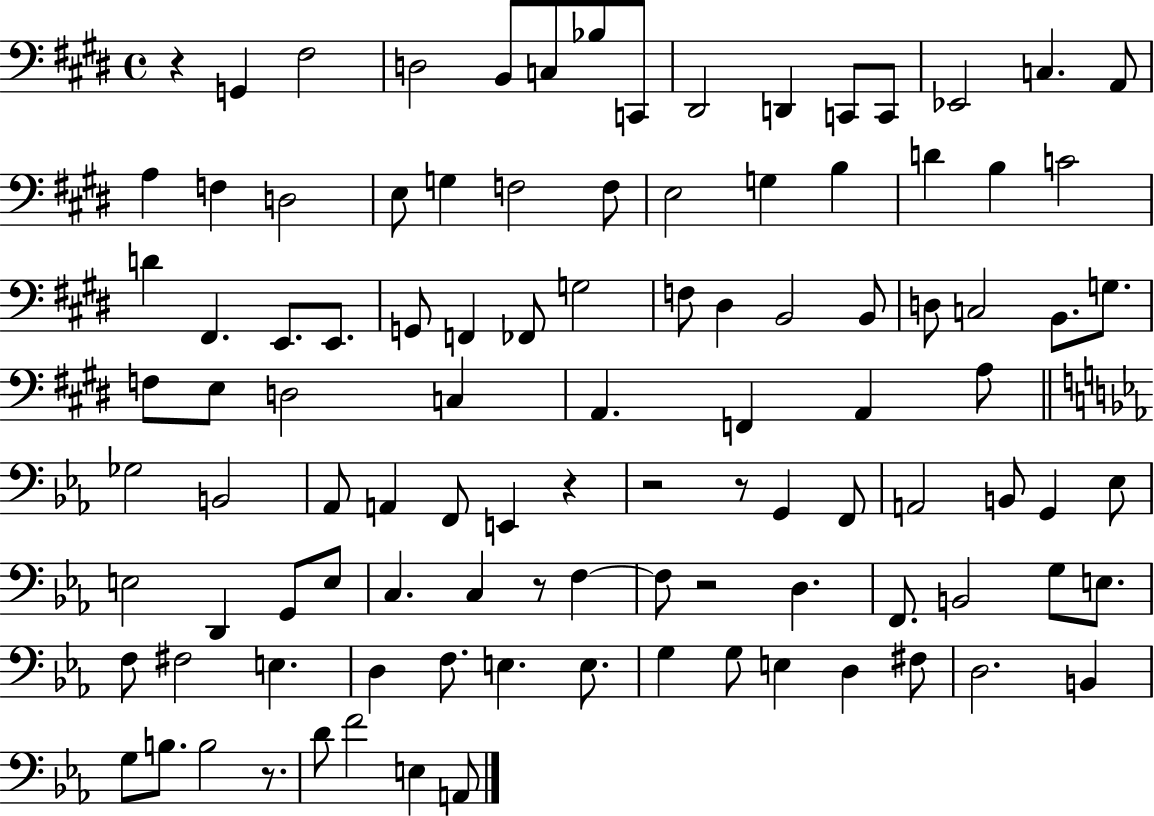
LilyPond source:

{
  \clef bass
  \time 4/4
  \defaultTimeSignature
  \key e \major
  r4 g,4 fis2 | d2 b,8 c8 bes8 c,8 | dis,2 d,4 c,8 c,8 | ees,2 c4. a,8 | \break a4 f4 d2 | e8 g4 f2 f8 | e2 g4 b4 | d'4 b4 c'2 | \break d'4 fis,4. e,8. e,8. | g,8 f,4 fes,8 g2 | f8 dis4 b,2 b,8 | d8 c2 b,8. g8. | \break f8 e8 d2 c4 | a,4. f,4 a,4 a8 | \bar "||" \break \key c \minor ges2 b,2 | aes,8 a,4 f,8 e,4 r4 | r2 r8 g,4 f,8 | a,2 b,8 g,4 ees8 | \break e2 d,4 g,8 e8 | c4. c4 r8 f4~ | f8 r2 d4. | f,8. b,2 g8 e8. | \break f8 fis2 e4. | d4 f8. e4. e8. | g4 g8 e4 d4 fis8 | d2. b,4 | \break g8 b8. b2 r8. | d'8 f'2 e4 a,8 | \bar "|."
}